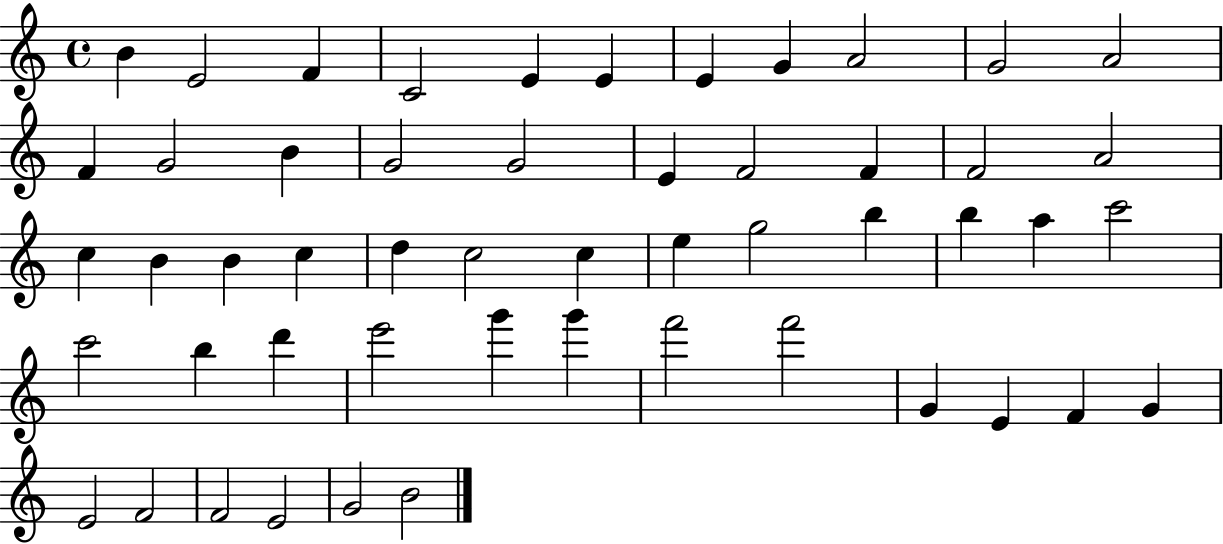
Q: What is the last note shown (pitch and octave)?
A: B4